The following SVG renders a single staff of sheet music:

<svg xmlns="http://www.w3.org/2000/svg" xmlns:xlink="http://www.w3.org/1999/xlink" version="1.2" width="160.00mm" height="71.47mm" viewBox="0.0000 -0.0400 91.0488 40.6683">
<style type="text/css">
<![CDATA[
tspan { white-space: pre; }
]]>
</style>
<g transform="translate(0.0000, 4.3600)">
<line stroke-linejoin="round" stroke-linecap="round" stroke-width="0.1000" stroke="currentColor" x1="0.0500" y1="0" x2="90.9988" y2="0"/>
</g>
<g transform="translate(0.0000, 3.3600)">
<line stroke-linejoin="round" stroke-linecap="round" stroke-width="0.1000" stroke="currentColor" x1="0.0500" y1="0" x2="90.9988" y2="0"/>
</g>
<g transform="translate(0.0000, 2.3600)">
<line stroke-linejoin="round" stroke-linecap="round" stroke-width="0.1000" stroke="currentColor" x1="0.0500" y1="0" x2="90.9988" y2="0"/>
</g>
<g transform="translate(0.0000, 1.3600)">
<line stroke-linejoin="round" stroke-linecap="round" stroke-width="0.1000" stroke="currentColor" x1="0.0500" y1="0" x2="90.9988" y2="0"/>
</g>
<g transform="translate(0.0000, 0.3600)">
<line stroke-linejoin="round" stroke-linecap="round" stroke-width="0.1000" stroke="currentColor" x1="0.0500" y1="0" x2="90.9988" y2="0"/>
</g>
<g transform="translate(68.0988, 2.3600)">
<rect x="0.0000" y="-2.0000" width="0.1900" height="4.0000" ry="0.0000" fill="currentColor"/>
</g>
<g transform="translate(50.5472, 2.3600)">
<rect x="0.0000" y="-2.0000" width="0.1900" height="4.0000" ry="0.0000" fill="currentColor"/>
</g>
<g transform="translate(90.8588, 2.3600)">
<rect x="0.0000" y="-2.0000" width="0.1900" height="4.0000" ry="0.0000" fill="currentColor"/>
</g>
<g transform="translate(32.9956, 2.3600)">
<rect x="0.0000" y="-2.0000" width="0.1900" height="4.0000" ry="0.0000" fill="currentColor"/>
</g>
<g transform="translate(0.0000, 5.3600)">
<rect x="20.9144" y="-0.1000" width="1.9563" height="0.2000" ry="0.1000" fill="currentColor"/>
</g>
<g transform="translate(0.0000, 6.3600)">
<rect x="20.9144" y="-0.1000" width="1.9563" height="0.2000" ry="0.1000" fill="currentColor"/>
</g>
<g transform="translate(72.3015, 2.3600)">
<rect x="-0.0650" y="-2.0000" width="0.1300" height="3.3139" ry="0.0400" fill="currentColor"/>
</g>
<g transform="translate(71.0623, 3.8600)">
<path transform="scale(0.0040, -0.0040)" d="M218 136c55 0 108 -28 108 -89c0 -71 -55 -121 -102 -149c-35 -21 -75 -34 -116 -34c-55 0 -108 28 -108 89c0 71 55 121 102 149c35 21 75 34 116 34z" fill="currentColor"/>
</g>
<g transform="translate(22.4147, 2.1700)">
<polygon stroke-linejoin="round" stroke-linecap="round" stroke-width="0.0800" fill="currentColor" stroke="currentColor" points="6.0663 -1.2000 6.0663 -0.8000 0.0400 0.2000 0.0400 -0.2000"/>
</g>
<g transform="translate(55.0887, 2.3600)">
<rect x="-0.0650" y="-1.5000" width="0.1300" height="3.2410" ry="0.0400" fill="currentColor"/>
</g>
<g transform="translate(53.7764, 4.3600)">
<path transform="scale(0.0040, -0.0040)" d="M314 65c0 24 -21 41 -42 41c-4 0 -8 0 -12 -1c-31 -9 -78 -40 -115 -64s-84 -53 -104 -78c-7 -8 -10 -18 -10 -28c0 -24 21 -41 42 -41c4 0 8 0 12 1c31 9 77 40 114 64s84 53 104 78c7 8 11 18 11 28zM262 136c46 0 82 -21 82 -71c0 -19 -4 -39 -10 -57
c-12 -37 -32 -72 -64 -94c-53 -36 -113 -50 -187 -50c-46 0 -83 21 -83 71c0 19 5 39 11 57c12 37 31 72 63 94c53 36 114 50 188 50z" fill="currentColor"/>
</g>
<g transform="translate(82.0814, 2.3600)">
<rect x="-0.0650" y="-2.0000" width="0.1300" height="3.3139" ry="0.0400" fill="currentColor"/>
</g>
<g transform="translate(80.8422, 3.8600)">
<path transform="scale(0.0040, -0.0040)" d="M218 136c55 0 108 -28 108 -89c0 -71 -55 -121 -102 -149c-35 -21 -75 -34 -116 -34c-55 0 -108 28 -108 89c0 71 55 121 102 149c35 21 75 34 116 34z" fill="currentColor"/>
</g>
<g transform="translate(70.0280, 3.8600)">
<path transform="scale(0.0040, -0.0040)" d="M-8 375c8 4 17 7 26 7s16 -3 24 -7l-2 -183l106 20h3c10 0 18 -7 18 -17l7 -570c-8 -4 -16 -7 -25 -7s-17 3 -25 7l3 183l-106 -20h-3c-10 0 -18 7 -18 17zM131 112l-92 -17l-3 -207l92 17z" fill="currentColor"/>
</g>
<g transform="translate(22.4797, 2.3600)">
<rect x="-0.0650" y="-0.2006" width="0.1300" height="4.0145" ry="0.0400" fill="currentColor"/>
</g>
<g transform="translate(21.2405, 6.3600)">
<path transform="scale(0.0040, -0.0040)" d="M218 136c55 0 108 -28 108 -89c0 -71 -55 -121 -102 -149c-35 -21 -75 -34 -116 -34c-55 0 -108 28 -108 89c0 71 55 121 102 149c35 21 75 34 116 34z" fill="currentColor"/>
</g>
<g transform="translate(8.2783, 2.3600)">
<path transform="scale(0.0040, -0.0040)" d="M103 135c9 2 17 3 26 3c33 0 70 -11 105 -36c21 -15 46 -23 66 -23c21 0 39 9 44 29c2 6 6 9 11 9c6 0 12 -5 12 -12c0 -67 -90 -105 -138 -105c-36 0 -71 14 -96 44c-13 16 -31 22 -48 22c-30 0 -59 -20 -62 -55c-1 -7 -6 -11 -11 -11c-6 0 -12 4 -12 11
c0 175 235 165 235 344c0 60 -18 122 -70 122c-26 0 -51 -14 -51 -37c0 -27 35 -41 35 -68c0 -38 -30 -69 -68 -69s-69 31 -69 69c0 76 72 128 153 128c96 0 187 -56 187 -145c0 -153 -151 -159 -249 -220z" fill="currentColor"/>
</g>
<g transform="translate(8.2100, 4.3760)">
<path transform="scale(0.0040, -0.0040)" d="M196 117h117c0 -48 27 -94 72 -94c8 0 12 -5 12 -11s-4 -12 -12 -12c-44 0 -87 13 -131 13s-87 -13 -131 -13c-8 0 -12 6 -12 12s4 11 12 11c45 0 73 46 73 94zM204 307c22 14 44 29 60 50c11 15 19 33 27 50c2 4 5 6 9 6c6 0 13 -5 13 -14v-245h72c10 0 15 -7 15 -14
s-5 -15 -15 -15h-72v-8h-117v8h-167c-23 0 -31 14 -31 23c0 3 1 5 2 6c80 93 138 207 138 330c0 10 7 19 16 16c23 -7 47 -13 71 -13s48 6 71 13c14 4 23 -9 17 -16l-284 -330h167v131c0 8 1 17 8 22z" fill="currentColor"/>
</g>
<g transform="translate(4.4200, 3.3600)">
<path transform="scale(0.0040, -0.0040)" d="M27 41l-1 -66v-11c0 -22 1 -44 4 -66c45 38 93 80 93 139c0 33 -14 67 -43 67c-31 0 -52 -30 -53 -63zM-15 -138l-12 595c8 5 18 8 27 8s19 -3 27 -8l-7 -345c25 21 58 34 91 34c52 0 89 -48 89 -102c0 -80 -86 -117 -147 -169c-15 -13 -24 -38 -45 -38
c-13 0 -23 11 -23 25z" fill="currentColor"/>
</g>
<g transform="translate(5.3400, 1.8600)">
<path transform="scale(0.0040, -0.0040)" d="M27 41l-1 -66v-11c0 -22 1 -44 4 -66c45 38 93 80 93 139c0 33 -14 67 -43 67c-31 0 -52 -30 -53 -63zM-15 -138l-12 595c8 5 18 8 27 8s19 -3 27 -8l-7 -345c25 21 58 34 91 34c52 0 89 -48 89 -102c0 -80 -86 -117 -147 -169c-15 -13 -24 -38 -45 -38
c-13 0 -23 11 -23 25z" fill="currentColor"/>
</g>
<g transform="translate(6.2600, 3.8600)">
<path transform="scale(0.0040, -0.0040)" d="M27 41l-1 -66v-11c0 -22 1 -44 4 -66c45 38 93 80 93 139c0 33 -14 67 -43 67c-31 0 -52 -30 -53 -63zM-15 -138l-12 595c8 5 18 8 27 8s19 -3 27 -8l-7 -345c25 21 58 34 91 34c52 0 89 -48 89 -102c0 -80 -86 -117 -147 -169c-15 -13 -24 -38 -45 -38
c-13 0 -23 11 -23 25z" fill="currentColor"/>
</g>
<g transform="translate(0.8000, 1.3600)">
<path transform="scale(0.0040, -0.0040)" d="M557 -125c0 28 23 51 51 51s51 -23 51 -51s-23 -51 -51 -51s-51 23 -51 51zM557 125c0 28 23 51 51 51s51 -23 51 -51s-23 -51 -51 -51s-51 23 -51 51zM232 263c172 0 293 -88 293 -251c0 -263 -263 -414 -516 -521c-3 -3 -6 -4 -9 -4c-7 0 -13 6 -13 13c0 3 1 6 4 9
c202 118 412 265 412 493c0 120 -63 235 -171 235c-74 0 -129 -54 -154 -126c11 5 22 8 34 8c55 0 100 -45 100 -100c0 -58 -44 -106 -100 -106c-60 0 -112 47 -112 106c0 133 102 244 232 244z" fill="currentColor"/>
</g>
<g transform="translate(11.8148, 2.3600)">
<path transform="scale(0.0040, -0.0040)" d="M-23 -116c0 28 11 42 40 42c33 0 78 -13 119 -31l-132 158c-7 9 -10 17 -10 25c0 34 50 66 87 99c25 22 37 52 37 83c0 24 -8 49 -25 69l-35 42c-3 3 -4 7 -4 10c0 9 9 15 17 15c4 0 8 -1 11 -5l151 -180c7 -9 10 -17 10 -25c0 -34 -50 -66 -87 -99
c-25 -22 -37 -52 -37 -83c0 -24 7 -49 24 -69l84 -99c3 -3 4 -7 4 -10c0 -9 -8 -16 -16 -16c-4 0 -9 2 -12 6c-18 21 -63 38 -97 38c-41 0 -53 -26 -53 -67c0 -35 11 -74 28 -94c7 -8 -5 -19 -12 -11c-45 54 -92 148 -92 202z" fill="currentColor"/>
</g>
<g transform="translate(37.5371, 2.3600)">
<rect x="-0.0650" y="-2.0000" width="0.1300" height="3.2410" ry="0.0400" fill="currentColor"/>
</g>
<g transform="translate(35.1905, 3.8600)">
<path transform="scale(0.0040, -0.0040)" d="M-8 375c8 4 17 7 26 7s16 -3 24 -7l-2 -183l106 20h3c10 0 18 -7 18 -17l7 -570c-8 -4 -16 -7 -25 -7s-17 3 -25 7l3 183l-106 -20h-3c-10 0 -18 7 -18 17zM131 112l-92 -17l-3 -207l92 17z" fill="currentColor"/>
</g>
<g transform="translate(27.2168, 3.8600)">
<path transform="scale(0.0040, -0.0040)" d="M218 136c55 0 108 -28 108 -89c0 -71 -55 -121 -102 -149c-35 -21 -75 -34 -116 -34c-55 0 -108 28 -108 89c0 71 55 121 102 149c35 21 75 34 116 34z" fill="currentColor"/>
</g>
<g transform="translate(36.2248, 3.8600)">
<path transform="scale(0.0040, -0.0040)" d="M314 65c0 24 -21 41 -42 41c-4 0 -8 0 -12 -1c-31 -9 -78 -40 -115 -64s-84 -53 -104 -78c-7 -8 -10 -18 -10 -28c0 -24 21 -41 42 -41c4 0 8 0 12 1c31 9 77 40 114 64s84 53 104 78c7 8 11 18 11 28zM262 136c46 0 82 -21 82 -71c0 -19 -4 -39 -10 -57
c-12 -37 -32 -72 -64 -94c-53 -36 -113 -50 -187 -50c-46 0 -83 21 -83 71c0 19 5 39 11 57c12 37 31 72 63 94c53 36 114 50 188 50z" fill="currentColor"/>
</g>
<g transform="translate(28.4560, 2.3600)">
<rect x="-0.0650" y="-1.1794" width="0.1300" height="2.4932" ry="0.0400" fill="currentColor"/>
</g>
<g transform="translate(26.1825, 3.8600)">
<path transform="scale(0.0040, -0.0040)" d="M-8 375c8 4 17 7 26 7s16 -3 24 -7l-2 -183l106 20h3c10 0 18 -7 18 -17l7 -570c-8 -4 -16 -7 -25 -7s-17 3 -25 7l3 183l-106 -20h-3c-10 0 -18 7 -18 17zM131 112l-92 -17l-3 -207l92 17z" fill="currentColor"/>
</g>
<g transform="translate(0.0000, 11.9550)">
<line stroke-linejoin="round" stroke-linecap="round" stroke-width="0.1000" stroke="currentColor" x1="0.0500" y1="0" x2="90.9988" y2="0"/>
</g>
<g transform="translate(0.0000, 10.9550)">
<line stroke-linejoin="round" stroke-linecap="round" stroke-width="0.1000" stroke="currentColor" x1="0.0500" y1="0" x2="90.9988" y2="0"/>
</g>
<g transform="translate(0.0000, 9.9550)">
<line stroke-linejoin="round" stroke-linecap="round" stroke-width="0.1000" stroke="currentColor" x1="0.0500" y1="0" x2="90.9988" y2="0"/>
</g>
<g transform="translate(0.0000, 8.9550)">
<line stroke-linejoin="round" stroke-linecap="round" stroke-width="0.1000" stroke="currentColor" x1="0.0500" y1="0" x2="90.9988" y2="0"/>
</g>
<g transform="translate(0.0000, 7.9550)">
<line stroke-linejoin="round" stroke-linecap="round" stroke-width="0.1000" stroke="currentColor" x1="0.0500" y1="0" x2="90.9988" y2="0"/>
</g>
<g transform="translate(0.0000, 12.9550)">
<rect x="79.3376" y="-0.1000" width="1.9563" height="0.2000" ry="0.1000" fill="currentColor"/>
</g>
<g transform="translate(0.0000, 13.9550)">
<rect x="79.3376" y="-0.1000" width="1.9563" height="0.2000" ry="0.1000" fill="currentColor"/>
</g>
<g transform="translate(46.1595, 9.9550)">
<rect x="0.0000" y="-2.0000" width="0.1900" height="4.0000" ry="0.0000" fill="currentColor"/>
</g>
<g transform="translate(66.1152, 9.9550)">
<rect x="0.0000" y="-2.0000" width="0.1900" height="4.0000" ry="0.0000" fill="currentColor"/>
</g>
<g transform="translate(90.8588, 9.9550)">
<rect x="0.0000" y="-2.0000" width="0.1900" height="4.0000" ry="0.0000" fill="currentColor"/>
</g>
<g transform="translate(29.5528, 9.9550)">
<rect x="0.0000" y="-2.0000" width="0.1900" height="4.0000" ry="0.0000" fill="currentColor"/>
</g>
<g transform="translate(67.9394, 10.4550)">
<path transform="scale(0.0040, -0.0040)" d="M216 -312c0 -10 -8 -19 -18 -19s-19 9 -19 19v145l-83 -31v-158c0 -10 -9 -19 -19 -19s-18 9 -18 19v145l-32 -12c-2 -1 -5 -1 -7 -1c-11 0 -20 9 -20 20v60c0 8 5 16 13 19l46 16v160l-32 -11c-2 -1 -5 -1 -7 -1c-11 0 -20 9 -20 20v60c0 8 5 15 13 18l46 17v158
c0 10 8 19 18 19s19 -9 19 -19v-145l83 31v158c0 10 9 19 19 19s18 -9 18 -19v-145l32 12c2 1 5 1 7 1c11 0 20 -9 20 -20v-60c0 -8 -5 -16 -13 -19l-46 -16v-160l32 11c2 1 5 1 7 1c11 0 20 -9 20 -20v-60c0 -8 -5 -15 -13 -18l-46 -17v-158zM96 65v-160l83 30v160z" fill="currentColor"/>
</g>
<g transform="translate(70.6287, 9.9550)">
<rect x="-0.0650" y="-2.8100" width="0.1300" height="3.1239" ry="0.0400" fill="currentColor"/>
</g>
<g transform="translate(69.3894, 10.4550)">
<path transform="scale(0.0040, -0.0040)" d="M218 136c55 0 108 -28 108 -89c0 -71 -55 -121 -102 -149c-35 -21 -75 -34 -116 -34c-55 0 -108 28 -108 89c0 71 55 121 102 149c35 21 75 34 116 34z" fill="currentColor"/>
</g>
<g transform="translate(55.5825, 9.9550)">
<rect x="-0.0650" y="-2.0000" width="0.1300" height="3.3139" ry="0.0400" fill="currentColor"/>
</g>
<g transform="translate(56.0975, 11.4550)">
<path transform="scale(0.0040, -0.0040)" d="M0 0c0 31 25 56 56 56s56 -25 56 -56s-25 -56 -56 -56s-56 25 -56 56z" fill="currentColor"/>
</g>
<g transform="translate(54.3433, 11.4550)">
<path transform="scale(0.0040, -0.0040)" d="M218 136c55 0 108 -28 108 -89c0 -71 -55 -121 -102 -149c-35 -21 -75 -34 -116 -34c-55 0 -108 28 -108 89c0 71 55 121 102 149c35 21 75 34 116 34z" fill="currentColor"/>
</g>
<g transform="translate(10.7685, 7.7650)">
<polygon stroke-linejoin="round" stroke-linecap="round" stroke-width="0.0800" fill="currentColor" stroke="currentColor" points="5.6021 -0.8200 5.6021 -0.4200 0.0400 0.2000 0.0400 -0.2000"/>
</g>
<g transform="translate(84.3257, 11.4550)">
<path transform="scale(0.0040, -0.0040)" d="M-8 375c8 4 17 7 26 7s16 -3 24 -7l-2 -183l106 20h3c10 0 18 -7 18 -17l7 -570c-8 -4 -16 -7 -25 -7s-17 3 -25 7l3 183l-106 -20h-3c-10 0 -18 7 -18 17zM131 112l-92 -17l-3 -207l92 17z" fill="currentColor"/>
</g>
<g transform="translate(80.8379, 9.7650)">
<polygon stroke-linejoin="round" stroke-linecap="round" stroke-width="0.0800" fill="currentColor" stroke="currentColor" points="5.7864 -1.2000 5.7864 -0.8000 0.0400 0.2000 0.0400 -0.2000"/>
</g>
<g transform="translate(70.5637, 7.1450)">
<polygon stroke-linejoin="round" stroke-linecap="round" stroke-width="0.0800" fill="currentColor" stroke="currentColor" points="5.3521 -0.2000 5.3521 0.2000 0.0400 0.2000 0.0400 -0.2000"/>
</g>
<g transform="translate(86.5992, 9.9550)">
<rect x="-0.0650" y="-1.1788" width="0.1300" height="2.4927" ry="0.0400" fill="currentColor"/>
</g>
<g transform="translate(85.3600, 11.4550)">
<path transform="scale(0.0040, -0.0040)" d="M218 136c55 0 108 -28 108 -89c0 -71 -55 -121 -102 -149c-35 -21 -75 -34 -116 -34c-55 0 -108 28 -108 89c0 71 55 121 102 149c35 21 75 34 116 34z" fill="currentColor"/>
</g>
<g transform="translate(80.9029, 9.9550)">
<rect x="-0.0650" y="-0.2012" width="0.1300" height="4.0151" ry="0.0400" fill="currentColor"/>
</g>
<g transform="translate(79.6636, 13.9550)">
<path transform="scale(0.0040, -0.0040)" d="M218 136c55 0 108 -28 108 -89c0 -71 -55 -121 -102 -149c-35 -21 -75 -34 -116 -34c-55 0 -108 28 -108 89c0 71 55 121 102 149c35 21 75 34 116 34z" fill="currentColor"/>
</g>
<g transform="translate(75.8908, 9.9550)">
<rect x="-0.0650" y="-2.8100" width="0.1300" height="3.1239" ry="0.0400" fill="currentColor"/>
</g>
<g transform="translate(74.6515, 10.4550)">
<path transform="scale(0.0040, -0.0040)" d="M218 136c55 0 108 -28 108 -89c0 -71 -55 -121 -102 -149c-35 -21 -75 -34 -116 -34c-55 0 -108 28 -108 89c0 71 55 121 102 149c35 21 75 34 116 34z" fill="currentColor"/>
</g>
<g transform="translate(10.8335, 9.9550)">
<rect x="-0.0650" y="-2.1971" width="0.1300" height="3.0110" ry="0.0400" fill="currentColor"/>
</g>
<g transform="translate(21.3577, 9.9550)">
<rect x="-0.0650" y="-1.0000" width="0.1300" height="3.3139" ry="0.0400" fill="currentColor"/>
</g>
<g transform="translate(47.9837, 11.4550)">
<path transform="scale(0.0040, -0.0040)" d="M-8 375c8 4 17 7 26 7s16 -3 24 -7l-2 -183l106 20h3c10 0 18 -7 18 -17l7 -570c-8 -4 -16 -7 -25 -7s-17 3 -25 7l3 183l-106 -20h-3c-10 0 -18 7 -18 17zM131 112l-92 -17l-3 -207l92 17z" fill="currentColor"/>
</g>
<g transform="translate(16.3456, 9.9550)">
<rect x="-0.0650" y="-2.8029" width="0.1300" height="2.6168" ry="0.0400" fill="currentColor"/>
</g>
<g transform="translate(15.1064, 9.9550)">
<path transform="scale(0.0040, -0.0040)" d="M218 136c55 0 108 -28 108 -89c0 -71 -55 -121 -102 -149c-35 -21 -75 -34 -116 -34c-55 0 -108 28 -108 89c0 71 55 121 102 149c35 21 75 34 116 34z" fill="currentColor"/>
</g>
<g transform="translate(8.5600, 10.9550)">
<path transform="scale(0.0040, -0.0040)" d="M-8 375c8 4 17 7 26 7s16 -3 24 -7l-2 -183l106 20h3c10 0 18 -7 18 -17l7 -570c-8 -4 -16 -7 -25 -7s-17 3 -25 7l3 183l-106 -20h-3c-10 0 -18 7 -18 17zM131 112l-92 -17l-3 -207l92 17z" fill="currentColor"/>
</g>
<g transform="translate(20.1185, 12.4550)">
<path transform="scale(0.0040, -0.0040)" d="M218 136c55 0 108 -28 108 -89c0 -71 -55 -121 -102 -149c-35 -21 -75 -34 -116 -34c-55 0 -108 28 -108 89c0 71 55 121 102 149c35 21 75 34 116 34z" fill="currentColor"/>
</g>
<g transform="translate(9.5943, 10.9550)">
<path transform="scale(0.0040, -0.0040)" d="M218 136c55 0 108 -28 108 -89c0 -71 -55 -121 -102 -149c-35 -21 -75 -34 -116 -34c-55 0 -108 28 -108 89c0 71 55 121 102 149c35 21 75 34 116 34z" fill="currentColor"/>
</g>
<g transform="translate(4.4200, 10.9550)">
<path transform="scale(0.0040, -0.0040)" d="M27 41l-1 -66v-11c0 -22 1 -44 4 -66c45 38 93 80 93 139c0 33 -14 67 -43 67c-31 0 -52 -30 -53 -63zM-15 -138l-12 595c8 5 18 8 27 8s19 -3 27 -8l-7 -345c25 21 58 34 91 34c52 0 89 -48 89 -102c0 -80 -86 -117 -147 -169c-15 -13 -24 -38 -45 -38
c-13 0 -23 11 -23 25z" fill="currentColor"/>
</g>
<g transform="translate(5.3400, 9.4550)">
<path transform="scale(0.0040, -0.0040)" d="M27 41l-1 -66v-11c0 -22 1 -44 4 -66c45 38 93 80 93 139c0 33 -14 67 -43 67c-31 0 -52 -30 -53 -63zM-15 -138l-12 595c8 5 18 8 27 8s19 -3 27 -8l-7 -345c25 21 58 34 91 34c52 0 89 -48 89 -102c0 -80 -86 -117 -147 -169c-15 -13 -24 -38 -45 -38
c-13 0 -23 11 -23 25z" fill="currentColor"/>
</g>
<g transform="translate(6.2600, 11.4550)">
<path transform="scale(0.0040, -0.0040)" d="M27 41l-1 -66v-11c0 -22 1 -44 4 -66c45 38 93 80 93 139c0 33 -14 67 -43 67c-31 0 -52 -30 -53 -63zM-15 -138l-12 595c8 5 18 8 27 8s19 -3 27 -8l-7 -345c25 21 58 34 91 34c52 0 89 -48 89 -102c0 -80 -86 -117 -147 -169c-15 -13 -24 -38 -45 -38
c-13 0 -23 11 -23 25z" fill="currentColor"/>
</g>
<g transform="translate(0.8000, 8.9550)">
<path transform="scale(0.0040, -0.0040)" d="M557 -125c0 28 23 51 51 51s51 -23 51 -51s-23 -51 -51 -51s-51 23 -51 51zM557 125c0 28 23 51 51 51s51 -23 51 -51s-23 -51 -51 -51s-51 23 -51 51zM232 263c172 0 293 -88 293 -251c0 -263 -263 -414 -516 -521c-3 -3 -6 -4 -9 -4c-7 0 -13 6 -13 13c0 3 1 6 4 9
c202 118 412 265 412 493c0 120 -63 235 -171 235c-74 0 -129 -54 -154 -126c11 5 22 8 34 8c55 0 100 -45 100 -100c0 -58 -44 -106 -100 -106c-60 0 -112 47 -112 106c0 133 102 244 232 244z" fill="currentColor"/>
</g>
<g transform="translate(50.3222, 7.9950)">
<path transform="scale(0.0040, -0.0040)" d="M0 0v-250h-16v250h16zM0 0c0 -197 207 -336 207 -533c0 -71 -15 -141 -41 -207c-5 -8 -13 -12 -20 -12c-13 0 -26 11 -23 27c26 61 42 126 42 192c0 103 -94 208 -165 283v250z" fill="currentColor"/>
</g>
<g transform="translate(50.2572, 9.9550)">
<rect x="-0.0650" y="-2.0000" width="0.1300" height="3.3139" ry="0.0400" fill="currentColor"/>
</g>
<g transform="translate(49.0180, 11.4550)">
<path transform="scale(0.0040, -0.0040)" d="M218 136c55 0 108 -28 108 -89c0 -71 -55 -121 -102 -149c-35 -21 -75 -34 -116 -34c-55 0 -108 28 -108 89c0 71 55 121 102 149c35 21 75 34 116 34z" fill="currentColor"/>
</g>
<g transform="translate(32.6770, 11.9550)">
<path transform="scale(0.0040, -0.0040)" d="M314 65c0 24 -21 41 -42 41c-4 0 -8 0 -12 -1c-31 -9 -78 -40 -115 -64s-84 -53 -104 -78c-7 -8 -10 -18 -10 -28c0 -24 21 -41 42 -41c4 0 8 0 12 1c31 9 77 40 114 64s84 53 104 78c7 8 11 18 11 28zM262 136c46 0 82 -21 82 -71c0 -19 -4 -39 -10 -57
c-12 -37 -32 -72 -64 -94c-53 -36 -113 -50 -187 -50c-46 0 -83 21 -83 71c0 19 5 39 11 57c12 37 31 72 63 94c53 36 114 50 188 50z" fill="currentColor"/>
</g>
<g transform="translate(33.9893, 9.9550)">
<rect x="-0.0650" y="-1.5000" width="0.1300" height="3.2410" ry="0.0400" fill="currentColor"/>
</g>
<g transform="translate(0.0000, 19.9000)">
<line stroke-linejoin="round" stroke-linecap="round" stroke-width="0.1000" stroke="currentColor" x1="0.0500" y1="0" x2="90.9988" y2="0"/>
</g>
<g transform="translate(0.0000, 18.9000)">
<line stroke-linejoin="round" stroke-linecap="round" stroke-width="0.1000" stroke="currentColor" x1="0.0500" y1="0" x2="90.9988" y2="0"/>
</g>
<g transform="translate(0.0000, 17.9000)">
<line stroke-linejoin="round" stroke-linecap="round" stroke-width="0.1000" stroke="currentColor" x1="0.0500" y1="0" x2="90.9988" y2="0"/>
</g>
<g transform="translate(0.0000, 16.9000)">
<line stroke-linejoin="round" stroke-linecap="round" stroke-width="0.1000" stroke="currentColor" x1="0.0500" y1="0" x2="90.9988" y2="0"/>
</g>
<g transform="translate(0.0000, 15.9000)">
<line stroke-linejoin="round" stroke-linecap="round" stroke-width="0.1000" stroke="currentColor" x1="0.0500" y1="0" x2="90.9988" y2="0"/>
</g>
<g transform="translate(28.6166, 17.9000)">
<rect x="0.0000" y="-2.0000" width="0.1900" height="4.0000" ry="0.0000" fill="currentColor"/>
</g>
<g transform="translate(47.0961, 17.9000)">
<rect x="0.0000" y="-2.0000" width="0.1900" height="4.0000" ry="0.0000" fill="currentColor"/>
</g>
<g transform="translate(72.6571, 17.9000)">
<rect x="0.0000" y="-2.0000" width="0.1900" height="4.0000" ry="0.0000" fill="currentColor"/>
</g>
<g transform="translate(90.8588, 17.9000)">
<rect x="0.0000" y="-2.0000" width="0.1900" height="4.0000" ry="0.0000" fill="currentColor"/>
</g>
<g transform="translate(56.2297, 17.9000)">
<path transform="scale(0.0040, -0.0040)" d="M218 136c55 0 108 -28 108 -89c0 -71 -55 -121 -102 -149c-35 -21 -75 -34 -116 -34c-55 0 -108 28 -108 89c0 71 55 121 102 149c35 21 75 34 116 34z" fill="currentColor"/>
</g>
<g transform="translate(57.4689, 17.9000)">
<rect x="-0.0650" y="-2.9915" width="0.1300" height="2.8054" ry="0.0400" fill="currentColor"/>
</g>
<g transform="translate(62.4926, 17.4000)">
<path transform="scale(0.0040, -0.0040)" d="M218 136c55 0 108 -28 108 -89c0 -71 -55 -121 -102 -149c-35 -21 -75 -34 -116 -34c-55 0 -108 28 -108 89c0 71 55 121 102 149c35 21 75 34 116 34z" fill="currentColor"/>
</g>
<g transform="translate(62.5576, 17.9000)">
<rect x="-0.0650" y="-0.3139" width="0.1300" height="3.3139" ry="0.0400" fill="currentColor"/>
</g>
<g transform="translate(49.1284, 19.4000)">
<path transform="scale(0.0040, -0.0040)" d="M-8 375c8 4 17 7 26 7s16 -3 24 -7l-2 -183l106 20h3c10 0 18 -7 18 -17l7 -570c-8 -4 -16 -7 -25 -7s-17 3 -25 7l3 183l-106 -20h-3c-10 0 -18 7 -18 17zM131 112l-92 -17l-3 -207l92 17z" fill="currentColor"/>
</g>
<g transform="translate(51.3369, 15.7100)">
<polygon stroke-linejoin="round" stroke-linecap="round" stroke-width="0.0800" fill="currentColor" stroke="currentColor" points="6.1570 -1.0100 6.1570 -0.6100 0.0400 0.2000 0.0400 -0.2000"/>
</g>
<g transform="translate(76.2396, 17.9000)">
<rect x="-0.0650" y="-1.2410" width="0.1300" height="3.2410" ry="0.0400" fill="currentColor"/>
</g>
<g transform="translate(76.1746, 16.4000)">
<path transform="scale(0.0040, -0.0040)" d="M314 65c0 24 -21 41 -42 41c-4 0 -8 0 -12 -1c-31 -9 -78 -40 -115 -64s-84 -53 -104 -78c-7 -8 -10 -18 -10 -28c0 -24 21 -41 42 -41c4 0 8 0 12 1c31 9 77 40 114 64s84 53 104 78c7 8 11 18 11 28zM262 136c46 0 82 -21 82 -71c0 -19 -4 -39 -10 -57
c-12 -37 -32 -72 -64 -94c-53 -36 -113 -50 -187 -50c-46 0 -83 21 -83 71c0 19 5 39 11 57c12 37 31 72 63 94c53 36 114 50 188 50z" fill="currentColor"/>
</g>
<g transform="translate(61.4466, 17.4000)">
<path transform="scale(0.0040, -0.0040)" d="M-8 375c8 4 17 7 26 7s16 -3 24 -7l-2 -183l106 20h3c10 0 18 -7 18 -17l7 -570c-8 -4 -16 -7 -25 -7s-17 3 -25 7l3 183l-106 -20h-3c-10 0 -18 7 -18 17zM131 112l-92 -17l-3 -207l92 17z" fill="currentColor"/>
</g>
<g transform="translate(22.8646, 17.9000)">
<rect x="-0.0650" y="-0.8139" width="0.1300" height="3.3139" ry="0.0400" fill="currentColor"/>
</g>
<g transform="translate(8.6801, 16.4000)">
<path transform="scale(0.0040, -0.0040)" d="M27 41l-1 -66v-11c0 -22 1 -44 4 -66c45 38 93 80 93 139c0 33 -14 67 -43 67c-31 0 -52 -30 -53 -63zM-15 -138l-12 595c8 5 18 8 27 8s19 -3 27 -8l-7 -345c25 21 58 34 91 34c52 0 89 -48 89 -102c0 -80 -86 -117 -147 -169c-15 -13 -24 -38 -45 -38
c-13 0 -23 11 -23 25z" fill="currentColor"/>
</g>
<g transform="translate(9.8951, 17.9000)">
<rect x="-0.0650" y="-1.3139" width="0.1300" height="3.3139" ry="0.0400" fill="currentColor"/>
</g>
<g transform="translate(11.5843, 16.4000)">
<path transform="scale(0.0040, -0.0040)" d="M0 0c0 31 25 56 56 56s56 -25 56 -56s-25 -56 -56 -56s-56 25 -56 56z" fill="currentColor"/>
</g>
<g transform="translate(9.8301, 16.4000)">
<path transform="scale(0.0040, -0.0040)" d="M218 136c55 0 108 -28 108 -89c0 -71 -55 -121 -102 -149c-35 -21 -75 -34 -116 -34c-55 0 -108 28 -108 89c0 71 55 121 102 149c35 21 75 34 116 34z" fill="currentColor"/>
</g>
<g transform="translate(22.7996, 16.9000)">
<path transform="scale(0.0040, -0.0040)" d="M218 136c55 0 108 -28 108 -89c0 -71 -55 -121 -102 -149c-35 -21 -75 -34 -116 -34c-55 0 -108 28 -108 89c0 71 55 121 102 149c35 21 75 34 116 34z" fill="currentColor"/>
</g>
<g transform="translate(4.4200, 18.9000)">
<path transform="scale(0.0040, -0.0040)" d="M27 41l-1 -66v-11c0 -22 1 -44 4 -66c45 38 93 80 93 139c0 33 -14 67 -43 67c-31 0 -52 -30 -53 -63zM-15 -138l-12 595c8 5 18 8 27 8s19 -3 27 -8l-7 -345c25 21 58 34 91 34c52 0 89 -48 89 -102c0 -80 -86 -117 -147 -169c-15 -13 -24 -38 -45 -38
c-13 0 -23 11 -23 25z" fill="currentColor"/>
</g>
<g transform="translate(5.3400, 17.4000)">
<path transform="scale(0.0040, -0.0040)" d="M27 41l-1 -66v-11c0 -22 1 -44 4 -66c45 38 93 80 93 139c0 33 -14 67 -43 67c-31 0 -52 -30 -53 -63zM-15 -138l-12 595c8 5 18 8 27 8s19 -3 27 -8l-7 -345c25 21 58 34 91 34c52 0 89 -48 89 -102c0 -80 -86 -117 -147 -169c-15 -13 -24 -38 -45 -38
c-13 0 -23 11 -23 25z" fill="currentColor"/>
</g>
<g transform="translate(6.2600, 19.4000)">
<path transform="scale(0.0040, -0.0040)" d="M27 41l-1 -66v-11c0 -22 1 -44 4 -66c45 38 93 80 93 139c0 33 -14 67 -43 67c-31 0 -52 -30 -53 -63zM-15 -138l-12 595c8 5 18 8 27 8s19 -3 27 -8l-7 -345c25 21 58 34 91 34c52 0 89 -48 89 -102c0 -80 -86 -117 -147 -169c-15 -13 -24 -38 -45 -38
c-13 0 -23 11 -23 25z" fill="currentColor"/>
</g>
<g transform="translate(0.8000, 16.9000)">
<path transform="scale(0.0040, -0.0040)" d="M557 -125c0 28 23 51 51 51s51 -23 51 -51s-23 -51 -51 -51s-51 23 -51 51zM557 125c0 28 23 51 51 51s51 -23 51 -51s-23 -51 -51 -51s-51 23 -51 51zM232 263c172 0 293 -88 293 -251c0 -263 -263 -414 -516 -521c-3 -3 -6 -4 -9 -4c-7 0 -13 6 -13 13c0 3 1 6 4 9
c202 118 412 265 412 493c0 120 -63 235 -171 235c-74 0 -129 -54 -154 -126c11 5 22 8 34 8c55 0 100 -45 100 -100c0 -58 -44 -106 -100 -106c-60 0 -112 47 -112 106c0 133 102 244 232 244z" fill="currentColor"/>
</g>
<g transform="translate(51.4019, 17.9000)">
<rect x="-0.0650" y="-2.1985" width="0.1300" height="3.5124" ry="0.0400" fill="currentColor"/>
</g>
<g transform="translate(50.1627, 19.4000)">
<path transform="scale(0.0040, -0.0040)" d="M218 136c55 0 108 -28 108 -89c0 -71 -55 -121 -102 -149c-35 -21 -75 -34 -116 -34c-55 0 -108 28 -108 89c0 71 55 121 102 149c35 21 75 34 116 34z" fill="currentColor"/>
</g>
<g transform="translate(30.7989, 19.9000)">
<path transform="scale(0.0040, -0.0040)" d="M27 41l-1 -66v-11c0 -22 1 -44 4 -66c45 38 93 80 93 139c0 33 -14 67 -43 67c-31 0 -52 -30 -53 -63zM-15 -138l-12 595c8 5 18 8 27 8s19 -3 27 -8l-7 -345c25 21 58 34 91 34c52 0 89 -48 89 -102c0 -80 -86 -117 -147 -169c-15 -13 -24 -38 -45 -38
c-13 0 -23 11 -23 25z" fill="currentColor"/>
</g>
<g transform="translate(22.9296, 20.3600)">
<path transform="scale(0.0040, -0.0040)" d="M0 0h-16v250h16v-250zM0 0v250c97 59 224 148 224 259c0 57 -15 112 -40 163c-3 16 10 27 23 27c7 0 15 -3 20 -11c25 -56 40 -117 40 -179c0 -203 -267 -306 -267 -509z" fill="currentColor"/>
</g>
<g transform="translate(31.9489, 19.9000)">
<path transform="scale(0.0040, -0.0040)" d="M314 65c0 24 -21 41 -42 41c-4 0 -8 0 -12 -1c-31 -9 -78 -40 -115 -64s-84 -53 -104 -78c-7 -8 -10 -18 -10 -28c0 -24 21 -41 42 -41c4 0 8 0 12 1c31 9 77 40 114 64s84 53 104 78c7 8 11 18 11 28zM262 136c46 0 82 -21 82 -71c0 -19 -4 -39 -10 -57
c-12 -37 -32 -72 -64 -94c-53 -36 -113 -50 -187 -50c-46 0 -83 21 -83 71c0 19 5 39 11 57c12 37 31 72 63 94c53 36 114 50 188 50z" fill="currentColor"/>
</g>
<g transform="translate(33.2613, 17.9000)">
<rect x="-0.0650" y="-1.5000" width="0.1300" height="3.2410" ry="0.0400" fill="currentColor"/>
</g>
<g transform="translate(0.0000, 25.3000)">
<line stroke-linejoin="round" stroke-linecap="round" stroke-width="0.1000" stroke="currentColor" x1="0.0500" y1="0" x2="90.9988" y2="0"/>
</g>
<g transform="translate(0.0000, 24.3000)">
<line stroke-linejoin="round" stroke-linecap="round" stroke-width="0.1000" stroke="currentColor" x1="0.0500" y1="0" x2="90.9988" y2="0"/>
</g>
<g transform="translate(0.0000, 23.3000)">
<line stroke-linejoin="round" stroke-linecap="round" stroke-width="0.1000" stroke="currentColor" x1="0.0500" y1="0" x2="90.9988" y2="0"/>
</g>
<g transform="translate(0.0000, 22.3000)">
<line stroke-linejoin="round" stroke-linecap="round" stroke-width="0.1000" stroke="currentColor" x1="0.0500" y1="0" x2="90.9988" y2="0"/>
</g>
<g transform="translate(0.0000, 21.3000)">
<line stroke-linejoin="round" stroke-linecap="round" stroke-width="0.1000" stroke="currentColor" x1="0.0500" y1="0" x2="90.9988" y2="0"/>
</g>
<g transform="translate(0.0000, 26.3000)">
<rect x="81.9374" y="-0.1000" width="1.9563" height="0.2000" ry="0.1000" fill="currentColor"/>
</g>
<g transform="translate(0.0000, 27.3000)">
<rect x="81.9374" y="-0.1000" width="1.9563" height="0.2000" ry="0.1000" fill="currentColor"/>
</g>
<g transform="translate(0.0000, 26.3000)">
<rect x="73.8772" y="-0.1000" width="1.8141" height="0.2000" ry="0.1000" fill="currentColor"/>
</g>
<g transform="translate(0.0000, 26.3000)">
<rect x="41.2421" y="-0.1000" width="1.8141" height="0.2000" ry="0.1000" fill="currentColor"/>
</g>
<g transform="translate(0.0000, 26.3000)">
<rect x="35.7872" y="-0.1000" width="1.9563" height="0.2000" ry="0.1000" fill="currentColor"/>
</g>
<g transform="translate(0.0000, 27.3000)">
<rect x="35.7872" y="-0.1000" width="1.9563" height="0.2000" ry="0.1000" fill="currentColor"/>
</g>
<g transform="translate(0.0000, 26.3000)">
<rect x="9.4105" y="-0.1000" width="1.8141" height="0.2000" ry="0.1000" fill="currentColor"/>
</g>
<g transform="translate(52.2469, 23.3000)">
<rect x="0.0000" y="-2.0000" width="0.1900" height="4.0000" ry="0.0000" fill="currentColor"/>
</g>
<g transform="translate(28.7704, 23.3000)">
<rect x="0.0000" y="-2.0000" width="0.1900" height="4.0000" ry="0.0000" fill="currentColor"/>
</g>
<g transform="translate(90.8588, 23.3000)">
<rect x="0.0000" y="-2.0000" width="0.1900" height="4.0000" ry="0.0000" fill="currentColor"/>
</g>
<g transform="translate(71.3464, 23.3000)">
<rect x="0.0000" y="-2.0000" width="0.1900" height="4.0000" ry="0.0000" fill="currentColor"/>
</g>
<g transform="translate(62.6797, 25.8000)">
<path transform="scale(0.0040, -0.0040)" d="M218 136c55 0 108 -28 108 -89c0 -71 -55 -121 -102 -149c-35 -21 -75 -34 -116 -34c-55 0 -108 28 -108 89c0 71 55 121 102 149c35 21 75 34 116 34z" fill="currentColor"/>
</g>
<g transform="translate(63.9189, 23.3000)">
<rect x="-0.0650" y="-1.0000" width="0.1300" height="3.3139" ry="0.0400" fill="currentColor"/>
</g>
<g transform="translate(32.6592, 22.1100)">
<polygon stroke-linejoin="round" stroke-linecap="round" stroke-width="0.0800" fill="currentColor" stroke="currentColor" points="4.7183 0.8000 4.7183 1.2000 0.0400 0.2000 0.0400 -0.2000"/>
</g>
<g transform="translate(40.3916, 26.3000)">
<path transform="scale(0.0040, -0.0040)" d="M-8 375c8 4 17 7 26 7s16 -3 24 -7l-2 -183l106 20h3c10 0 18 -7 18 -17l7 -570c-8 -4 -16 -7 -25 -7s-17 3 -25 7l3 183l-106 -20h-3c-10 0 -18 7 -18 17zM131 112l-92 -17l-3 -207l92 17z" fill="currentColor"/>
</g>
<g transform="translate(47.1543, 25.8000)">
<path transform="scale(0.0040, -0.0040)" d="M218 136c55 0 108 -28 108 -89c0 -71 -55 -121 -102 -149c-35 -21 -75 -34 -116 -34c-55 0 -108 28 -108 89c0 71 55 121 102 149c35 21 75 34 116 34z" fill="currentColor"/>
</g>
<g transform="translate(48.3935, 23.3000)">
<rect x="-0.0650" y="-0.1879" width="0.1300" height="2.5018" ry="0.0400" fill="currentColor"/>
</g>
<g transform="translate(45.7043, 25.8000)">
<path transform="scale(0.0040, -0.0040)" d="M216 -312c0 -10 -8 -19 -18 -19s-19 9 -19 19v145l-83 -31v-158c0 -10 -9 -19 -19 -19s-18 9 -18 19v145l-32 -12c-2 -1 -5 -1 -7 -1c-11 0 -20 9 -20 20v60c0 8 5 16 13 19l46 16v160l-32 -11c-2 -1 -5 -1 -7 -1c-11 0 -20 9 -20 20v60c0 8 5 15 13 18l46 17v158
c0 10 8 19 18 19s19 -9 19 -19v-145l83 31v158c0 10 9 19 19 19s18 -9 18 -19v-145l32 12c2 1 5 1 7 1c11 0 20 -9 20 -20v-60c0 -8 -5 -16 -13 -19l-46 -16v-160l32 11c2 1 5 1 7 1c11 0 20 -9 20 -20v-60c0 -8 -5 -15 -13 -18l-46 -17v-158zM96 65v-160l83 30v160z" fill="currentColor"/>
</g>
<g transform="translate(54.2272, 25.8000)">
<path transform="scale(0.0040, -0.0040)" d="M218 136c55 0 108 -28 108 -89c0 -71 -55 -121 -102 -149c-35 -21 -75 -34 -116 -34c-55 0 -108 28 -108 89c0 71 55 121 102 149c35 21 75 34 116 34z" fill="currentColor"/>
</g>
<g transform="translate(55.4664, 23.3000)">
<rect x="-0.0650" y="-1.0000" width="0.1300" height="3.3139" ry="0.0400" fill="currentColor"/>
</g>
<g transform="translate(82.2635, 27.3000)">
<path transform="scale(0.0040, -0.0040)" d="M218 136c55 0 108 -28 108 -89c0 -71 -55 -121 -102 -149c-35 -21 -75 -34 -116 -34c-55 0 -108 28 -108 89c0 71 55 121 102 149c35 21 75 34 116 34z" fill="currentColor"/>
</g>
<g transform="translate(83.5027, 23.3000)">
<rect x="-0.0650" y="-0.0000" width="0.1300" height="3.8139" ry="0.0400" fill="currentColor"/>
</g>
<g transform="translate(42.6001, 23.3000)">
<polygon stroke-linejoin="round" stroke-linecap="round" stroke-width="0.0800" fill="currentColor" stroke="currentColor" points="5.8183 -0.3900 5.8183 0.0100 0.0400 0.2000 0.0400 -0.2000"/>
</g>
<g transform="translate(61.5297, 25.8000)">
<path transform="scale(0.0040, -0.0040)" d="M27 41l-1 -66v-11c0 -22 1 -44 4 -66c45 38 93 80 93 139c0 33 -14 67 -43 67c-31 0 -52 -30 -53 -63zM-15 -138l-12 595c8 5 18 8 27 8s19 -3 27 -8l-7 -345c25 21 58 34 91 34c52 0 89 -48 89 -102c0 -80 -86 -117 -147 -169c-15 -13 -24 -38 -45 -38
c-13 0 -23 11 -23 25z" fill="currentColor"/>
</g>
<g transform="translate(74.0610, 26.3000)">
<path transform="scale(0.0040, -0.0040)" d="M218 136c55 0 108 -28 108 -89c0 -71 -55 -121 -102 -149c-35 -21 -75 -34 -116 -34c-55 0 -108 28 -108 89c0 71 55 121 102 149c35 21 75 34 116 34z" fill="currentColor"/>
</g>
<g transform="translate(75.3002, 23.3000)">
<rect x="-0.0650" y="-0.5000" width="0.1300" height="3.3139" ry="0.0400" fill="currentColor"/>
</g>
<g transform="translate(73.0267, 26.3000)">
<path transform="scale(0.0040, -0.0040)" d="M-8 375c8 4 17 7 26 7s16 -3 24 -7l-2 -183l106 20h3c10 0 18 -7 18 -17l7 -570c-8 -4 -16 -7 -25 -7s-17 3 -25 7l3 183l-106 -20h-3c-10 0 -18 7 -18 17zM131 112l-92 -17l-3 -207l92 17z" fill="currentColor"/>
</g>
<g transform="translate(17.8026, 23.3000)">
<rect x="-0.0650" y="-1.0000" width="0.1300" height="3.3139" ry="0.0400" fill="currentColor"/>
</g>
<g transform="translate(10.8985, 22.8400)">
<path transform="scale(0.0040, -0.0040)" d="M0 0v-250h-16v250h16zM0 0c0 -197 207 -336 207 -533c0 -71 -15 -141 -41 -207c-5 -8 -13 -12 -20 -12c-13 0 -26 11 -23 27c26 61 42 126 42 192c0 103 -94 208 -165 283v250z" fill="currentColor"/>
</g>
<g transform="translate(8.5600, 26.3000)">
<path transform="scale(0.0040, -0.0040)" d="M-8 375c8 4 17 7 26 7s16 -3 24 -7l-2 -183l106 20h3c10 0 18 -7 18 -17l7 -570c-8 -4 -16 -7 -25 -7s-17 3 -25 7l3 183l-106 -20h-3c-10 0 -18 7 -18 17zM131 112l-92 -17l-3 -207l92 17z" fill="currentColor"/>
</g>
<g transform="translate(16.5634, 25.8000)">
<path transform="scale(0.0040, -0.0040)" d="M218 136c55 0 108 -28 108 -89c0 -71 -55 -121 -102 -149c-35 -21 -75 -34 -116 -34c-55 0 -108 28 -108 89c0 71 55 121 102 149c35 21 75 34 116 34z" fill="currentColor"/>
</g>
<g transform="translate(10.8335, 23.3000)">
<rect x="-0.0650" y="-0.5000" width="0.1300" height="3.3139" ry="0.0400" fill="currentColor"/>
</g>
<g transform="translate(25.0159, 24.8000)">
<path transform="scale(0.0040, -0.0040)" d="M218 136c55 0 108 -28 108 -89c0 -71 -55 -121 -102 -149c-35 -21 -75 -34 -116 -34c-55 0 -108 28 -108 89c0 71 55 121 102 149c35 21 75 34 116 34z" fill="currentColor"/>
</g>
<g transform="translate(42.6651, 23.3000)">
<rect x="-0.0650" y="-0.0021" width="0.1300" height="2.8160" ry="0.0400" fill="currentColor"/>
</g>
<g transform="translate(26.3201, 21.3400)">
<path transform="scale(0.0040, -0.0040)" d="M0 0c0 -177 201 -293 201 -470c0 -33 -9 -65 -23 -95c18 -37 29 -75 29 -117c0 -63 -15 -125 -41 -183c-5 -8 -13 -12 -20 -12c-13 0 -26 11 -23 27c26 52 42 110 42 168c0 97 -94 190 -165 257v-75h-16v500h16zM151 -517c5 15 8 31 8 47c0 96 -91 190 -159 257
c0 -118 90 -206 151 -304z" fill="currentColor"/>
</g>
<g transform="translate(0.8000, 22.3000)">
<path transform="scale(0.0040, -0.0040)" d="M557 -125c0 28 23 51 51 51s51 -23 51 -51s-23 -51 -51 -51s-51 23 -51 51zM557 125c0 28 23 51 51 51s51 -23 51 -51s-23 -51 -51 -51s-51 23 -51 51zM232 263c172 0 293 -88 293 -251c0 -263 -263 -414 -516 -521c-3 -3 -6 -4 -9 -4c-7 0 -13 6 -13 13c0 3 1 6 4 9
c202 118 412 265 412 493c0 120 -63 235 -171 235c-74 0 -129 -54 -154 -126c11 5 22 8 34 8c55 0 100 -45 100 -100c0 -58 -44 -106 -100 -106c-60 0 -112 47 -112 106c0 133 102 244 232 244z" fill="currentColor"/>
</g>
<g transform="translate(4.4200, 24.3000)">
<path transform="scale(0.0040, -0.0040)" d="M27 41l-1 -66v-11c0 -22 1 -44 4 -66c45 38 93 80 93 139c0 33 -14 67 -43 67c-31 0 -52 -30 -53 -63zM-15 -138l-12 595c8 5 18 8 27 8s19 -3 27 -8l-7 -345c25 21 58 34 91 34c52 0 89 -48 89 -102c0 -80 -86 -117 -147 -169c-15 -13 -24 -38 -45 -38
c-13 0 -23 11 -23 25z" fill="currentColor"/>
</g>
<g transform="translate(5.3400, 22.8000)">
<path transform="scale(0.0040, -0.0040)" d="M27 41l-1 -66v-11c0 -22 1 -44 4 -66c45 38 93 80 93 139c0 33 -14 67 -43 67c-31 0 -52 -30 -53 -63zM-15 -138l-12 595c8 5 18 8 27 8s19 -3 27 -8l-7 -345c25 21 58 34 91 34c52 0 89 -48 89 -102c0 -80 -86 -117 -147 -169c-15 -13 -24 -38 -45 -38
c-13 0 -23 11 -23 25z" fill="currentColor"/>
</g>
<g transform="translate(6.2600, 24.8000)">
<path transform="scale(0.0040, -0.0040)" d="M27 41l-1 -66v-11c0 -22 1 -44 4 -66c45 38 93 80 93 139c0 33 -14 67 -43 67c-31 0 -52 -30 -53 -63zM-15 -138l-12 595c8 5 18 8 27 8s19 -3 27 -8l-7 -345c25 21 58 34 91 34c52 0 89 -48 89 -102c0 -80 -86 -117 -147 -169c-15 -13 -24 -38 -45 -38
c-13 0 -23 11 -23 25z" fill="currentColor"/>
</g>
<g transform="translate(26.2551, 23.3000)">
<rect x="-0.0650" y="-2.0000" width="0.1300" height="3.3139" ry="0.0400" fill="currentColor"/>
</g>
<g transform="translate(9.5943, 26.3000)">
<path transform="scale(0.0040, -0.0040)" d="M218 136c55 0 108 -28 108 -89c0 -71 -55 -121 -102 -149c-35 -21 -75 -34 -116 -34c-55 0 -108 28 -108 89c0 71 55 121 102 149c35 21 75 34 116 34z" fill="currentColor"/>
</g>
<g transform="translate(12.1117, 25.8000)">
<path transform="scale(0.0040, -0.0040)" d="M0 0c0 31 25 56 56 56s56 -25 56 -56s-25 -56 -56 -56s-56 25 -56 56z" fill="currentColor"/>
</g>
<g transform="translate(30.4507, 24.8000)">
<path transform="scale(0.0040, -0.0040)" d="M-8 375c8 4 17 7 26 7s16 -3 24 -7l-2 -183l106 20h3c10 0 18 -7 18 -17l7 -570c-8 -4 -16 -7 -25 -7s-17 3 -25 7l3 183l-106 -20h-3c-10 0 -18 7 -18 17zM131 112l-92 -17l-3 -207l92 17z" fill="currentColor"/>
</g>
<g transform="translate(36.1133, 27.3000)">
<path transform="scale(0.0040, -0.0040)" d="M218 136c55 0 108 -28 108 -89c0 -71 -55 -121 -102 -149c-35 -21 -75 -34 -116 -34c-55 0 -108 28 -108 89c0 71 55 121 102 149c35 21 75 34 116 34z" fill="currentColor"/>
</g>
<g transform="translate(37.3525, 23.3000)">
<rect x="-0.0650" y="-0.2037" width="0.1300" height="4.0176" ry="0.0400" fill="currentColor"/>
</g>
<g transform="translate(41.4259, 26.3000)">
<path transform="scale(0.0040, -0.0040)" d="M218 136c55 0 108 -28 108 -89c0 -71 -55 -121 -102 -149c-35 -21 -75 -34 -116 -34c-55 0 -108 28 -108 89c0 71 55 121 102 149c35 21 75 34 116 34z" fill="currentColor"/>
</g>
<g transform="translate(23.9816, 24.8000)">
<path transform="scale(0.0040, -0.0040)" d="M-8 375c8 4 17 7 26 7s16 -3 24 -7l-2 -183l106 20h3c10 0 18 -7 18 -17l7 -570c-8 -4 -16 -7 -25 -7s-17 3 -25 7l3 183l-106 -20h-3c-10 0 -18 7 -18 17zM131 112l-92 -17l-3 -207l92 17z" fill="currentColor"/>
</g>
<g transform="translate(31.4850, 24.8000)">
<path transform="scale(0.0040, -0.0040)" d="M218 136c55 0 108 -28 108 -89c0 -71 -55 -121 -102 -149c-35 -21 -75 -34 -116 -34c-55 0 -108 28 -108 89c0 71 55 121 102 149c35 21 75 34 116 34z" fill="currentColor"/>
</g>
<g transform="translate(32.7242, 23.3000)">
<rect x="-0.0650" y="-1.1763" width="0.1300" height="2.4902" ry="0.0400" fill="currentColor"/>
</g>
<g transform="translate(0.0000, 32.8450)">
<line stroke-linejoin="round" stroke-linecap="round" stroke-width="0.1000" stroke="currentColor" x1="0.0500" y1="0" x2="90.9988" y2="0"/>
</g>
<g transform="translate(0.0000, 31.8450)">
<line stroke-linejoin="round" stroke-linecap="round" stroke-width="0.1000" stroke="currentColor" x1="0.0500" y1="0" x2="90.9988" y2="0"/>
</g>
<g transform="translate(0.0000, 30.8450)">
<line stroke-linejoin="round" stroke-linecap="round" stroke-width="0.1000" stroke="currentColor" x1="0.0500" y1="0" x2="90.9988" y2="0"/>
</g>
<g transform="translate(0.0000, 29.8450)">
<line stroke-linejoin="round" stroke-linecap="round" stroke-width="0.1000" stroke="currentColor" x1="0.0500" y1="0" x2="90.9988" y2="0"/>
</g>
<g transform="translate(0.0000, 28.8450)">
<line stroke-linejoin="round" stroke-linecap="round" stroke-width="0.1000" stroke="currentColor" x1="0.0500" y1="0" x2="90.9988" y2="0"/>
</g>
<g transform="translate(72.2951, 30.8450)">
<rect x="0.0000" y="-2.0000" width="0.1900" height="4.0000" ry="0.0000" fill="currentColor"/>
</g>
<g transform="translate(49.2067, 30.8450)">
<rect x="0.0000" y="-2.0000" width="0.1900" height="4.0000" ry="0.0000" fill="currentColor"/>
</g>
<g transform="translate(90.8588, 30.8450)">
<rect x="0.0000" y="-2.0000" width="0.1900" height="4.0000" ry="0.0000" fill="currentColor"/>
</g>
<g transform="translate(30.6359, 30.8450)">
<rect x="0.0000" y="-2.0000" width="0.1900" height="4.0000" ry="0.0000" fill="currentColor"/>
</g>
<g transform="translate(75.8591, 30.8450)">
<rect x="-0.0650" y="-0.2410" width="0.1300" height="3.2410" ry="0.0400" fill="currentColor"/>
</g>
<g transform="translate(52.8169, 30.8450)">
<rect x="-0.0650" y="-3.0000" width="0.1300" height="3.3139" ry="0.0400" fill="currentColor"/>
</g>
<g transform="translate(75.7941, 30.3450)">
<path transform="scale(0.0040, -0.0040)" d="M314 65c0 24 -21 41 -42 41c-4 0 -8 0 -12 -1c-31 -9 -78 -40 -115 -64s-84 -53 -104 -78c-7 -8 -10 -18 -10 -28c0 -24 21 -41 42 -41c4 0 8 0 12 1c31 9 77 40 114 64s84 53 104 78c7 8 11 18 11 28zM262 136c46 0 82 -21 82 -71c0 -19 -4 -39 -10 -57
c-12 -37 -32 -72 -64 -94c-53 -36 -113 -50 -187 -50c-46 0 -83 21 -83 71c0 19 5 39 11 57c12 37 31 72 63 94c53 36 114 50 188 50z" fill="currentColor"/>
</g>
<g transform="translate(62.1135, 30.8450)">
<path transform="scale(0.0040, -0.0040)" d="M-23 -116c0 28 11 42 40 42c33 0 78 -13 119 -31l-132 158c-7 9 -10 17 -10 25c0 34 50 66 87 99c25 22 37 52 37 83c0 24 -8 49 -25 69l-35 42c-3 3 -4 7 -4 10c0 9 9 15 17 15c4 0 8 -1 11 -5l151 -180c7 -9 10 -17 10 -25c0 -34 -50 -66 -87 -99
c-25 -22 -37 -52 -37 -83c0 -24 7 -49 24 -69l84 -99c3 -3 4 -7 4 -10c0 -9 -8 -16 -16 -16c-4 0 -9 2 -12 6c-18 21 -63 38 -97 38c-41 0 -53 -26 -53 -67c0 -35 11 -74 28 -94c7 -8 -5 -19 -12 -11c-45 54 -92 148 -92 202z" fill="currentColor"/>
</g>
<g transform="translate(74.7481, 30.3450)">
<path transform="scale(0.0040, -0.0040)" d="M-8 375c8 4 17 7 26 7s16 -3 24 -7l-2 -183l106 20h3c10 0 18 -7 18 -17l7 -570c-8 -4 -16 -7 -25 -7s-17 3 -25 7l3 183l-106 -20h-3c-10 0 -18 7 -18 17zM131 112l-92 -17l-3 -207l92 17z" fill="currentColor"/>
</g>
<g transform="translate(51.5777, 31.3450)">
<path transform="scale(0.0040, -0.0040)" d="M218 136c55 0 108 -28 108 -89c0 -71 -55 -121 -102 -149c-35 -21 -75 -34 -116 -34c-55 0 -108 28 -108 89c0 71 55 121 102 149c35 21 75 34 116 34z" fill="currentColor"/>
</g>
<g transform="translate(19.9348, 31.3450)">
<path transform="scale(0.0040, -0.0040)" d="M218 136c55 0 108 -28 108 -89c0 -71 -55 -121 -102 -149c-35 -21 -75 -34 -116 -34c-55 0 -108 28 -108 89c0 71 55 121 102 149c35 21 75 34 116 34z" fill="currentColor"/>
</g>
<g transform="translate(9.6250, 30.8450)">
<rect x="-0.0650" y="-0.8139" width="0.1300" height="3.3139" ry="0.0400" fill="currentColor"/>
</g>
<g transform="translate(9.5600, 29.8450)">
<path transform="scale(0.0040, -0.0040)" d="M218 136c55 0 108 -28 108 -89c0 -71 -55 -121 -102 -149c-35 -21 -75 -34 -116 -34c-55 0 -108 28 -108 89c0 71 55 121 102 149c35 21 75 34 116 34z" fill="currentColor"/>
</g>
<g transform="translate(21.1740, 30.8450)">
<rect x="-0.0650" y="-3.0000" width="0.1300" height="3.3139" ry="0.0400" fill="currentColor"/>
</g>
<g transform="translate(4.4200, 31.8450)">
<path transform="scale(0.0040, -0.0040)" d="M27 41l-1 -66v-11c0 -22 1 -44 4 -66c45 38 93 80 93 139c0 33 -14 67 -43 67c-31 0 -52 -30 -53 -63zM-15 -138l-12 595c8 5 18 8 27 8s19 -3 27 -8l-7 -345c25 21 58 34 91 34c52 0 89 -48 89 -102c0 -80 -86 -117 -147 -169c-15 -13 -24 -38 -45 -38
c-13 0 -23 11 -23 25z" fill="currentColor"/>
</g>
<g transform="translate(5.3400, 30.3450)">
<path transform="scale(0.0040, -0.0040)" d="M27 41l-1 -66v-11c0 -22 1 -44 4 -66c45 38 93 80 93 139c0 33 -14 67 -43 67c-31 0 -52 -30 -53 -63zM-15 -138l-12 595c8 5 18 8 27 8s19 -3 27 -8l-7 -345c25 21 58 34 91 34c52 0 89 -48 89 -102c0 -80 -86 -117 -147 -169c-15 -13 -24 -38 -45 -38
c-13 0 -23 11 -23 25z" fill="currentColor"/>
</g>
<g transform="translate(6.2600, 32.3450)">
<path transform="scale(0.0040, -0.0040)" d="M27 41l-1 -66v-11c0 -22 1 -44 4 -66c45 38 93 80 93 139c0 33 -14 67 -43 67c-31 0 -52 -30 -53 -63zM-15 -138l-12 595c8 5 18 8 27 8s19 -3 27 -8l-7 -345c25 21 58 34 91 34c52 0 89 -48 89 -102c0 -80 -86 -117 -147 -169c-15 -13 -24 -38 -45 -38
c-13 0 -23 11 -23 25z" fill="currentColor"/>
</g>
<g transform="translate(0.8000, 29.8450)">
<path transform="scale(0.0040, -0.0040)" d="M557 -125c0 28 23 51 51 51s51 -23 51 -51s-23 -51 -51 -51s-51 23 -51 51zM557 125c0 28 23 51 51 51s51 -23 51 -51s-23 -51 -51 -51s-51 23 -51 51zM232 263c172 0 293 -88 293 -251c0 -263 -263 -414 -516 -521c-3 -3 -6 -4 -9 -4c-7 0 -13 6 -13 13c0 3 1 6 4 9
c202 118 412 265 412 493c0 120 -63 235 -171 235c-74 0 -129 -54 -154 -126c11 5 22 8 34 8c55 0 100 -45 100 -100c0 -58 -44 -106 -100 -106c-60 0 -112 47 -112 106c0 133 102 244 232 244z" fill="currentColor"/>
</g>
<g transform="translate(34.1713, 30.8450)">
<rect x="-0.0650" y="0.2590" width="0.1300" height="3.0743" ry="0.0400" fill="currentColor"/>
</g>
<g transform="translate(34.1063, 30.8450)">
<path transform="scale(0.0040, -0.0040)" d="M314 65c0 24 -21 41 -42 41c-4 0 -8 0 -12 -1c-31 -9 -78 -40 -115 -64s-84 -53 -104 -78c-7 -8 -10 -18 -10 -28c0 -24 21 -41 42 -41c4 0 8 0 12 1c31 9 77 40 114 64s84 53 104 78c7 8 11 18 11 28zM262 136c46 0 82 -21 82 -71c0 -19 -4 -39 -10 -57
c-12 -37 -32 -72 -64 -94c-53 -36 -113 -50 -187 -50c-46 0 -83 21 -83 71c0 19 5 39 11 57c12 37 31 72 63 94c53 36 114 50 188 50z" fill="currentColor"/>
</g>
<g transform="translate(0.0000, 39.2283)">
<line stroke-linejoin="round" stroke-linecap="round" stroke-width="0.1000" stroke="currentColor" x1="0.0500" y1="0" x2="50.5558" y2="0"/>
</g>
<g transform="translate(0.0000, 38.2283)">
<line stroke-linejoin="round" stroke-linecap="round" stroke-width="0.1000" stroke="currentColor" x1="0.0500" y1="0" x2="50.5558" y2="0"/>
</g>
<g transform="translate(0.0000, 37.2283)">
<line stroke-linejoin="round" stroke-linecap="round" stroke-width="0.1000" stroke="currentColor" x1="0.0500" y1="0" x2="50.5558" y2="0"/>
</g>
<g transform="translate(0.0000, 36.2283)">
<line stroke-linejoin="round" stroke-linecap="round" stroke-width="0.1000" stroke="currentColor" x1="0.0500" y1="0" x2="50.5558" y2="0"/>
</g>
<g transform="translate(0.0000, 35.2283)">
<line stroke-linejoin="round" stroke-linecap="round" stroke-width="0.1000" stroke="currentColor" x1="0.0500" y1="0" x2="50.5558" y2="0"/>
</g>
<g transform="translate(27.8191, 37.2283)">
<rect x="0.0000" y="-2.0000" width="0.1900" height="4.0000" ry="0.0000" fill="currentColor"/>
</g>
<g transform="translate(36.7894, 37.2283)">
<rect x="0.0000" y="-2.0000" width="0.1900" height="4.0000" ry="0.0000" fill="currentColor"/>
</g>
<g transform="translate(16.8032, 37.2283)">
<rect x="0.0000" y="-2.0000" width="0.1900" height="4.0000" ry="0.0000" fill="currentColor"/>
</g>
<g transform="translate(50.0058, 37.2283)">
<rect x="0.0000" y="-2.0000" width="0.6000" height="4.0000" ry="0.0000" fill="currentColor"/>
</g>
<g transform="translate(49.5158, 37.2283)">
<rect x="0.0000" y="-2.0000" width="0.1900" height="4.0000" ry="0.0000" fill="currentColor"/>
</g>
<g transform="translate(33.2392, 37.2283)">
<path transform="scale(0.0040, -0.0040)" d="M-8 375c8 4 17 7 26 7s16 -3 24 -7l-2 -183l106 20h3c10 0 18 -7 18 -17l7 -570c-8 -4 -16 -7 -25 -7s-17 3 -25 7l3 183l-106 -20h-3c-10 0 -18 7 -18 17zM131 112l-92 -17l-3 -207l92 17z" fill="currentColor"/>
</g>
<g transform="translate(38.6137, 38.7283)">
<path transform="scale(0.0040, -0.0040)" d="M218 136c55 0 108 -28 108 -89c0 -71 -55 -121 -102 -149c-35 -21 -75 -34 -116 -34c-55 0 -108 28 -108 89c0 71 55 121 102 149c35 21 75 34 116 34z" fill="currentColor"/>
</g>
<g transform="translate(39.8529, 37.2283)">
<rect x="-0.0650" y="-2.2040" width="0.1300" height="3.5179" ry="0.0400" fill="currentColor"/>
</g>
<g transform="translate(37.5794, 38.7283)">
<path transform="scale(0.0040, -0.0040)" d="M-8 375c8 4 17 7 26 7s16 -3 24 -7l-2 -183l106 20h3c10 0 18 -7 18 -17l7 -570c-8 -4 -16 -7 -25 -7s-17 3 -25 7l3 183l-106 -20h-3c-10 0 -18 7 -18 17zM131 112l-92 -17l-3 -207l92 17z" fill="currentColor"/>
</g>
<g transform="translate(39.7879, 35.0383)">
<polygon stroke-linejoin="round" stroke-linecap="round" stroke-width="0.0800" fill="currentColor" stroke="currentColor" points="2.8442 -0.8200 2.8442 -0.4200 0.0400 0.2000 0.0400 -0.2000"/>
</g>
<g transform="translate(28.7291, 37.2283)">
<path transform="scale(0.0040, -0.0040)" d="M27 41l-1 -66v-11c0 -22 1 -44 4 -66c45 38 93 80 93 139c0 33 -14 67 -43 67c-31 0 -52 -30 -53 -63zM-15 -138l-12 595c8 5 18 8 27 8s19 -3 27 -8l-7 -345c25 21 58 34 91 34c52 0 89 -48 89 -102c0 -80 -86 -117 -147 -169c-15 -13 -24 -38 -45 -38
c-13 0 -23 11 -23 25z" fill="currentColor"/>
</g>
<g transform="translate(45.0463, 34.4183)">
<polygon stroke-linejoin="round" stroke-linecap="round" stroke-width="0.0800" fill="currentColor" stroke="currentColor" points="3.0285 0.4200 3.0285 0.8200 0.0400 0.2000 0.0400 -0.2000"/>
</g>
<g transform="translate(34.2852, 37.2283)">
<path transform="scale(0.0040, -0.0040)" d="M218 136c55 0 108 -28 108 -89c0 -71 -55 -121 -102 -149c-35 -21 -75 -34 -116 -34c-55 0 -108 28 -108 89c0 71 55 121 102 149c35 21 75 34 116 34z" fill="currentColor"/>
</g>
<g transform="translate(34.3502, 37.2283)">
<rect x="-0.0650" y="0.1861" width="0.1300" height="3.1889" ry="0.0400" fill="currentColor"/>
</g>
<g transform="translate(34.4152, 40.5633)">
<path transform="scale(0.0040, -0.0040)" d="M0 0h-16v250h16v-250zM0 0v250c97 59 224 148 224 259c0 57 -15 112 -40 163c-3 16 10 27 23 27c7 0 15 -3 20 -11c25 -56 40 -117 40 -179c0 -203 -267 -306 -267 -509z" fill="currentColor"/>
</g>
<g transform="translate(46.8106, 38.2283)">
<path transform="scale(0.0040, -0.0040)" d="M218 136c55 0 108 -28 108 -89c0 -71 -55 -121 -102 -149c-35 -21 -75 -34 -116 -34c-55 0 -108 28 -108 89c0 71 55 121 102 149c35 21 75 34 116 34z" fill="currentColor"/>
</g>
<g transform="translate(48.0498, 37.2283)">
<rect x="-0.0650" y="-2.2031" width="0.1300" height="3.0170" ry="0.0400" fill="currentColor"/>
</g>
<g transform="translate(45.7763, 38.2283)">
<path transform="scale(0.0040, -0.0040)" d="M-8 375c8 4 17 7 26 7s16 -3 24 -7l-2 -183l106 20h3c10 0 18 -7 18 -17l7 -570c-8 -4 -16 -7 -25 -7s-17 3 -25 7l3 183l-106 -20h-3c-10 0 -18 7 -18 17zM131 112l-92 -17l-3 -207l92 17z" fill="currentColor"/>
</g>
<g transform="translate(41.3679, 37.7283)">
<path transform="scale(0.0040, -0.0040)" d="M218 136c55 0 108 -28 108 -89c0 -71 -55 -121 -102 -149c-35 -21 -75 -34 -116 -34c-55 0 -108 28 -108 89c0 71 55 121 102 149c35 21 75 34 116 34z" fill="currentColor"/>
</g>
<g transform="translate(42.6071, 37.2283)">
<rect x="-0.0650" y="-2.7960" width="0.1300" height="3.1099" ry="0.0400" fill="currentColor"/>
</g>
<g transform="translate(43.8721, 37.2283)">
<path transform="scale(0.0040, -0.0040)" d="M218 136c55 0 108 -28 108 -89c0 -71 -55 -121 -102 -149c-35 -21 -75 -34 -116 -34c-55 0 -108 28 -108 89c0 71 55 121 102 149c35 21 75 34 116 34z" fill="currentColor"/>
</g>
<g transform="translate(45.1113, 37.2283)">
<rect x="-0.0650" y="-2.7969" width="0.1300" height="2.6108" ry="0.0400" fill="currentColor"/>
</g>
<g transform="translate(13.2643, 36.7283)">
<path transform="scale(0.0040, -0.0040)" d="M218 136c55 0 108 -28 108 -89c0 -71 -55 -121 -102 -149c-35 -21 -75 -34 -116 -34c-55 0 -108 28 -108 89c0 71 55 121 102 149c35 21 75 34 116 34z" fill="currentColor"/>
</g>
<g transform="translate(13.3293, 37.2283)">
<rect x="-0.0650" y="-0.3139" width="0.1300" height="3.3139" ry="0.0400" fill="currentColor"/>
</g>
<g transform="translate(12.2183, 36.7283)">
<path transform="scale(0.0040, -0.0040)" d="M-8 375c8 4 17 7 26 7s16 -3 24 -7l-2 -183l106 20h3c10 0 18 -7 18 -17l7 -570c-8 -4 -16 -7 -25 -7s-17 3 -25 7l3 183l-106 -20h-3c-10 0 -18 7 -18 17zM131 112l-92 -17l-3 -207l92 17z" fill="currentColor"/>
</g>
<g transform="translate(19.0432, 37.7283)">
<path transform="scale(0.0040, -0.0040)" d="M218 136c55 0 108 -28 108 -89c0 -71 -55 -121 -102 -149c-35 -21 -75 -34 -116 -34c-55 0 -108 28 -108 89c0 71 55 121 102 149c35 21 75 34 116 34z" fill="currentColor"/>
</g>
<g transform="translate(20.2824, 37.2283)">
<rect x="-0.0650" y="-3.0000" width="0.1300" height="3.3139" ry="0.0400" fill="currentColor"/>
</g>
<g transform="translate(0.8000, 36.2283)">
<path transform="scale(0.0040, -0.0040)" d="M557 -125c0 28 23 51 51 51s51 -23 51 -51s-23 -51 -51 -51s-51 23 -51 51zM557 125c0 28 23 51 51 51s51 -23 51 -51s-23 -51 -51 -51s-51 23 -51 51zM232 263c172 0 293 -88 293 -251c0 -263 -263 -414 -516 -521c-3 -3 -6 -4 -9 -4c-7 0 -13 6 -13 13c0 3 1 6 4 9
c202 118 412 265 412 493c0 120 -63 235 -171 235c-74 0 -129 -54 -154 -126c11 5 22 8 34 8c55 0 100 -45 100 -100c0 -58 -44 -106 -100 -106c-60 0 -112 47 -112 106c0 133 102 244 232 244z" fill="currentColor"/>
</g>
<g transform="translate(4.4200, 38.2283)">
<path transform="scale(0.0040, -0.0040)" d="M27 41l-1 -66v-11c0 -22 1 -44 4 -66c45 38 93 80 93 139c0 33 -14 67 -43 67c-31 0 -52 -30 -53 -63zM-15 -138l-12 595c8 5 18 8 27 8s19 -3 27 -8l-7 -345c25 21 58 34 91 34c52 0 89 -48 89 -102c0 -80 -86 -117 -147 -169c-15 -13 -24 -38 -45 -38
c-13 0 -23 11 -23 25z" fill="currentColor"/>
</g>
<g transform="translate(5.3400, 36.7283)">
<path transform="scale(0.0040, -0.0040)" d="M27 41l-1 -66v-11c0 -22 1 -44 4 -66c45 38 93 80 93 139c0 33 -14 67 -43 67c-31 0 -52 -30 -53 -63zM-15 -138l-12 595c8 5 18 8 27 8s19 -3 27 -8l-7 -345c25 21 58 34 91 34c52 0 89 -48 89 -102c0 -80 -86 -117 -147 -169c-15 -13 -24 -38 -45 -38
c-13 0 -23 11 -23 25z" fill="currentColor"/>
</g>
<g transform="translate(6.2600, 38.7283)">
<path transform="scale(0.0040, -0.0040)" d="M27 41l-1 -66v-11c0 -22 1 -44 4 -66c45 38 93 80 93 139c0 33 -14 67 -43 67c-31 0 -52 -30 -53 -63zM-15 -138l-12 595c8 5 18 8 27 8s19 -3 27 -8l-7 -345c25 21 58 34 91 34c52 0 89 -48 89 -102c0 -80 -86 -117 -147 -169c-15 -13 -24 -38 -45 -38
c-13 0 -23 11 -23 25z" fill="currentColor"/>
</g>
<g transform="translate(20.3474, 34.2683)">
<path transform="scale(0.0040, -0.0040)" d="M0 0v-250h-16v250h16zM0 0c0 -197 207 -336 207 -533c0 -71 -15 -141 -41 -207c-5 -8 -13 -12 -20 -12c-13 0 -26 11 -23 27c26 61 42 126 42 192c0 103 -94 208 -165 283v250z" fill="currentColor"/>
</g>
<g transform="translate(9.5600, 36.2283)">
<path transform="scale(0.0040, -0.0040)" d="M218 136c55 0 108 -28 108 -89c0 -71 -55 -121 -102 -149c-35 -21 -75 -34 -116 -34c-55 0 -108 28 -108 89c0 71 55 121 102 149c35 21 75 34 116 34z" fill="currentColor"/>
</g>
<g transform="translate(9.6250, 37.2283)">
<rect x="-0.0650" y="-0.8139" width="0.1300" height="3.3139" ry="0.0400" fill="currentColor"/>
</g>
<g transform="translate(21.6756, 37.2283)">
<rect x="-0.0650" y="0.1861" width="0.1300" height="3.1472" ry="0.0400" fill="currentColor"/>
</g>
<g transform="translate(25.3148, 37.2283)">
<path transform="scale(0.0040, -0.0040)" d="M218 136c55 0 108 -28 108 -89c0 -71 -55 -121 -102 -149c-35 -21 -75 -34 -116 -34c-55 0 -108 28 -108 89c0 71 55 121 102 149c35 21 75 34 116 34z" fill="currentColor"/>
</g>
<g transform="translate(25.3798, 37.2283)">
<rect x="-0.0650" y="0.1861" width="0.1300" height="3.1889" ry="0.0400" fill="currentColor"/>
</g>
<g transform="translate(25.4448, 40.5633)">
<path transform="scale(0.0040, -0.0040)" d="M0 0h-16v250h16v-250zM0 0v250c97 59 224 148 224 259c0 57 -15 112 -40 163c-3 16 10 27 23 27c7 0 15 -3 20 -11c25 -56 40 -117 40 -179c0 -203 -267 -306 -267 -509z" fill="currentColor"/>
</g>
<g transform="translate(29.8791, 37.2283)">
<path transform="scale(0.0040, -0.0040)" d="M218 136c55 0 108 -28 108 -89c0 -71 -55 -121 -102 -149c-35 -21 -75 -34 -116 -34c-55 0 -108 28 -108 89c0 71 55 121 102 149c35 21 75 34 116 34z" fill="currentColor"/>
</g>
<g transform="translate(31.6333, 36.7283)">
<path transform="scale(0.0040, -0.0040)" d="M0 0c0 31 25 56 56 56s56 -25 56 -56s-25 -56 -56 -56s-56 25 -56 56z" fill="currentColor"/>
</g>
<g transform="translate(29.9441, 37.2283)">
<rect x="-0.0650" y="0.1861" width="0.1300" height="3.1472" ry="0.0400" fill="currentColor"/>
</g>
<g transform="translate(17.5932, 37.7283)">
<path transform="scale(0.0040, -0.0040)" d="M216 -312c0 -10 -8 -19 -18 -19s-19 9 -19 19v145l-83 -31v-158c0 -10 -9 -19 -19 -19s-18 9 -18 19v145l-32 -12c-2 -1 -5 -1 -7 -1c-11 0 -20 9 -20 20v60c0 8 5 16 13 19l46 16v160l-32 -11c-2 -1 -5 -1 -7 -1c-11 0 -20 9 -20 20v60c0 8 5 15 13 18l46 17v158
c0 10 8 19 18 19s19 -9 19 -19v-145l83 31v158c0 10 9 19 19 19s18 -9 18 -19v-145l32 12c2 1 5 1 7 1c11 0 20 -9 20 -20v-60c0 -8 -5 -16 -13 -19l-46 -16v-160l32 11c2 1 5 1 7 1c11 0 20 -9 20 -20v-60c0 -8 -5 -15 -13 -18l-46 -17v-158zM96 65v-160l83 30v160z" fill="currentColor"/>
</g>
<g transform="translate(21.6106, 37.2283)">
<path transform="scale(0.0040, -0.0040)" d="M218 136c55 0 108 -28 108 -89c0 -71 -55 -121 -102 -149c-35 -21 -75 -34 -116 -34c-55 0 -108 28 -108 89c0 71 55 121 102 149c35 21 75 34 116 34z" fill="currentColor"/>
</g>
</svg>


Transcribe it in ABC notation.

X:1
T:
M:2/4
L:1/8
K:Eb clef=bass
z2 C,, =A,, | =A,,4 | G,,4 | =A,,2 =A,,2 |
=B,, D, F,,2 | G,,4 | =A,, =A,,3 | ^C, ^C, =C,, =A,, |
_G,3 F, | _G,,4 | =A,, D, =E,2 | G,4 |
=E,,3/2 F,,2 =A,,/2 | =A,, C,, =E,, ^F,, | F,,2 _F,,2 | =E,,2 C,,2 |
F,2 C,2 | D,4 | C,2 z2 | =E,4 |
F,2 =E,2 | ^C, D,2 D, | _D,3 =D, | =A,, C, D, =B,, |]